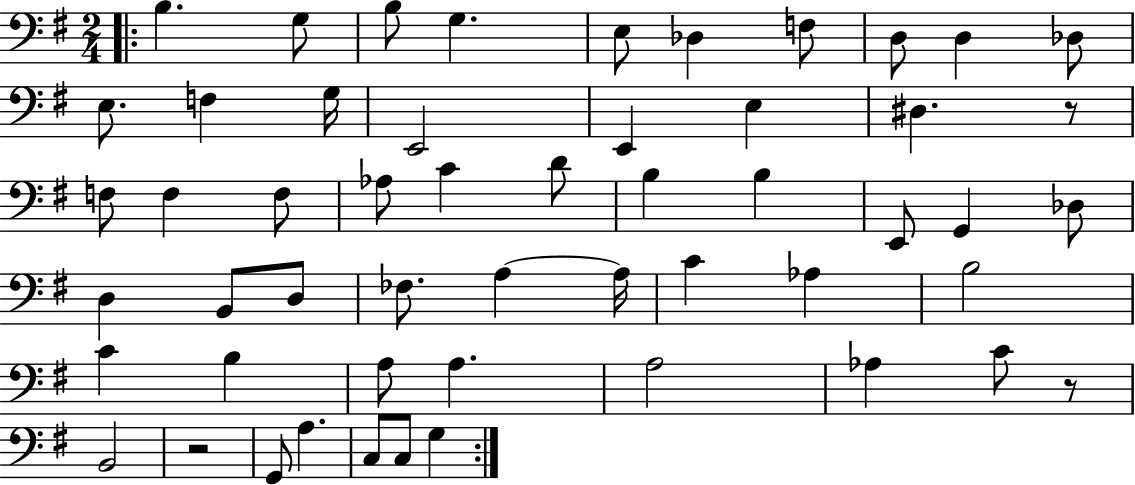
B3/q. G3/e B3/e G3/q. E3/e Db3/q F3/e D3/e D3/q Db3/e E3/e. F3/q G3/s E2/h E2/q E3/q D#3/q. R/e F3/e F3/q F3/e Ab3/e C4/q D4/e B3/q B3/q E2/e G2/q Db3/e D3/q B2/e D3/e Fb3/e. A3/q A3/s C4/q Ab3/q B3/h C4/q B3/q A3/e A3/q. A3/h Ab3/q C4/e R/e B2/h R/h G2/e A3/q. C3/e C3/e G3/q